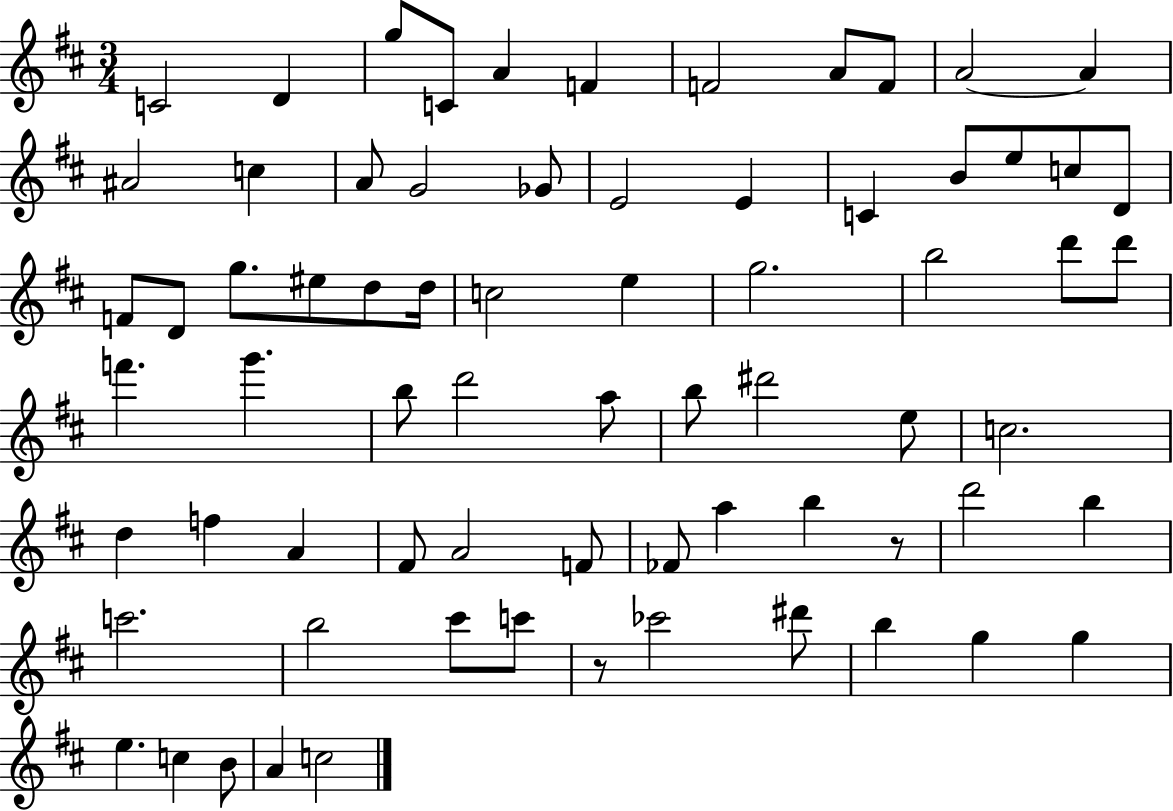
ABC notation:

X:1
T:
M:3/4
L:1/8
K:D
=C4 D2 | g =C A2 =F2 | =F4 A =F | A4- A2 |
^A4 =c2 | A G4 _G | E4 E2 | =C2 B e =c D |
=F D g3/2 ^e d d/2 | =c4 e2 | g6 | b4 d' d' |
=f'3 g'3 | b d'4 a | b ^d'4 e | =c6 |
d2 =f2 A2 | F A4 =F | _F a2 b2 z | d'4 b2 |
=c'6 | b4 c' =c' | z _c'4 ^d' | b2 g2 g2 |
e3 =c2 B | A2 =c4 |]